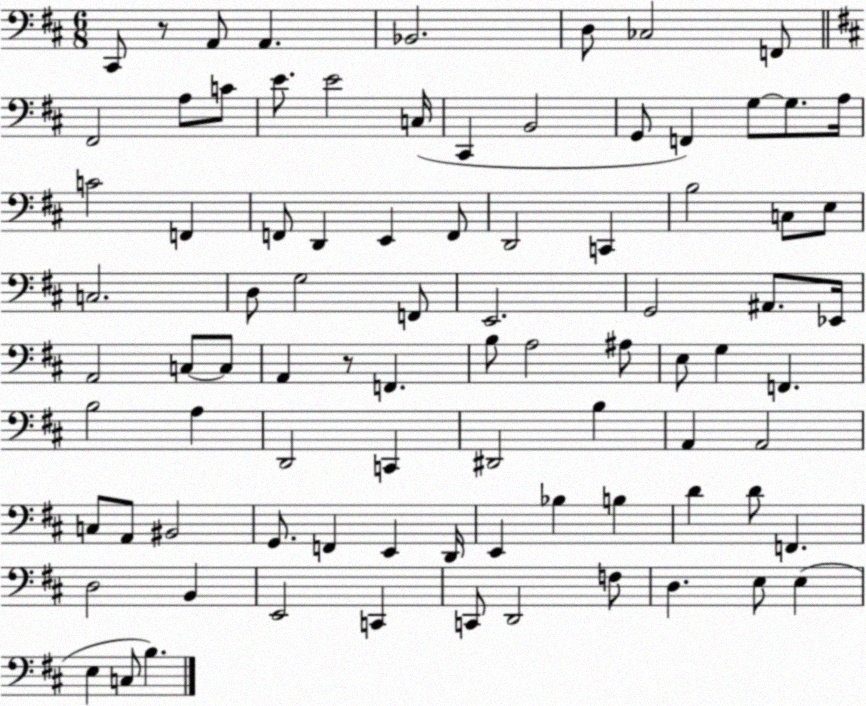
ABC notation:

X:1
T:
M:6/8
L:1/8
K:D clef=bass
C,, z A,, A,,3 | _B,,6 | D, _C,4 =F,, ||
K:Bm clef=bass
F,,4 A, =C | E3/2 E4 (=C,/2 | C,,2 B,,4 | G,, =F,,2) G,- G,3/2 A,/2 |
=C4 =F,,2 | =F,, D,,2 E,,2 =F,, | D,,4 =C,,2 | B,4 =C, E, |
=C,6 | D, G,4 =F,, | E,,6 | G,,4 ^A,,3/2 _E,,/2 |
A,,4 =C,- =C, | A,,2 z =F,,3 | B, A,4 ^A, | E, G,2 =F,,3 |
B,4 A,2 | D,,4 =C,,2 | ^D,,4 B,2 | A,,2 A,,4 |
=C, A,, ^B,,4 | G,,3/2 =F,,2 E,,2 D,,/2 | E,,2 _B,2 =B,2 | D2 D =F,,3 |
D,4 B,,2 | E,,4 =C,,2 | =C,, D,,4 =F, | D,3 E, (E,2 |
E,2 =C, B,3) |]